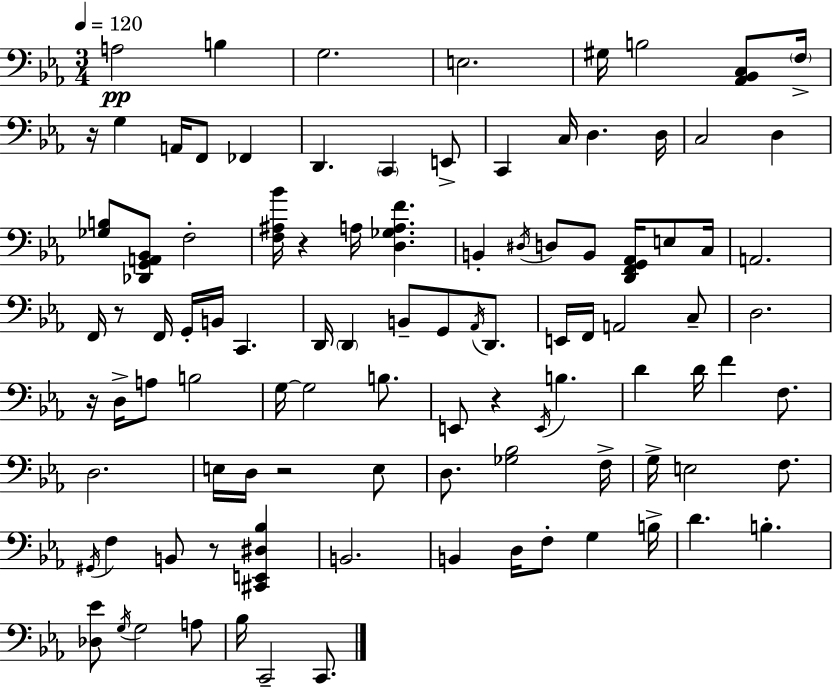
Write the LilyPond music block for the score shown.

{
  \clef bass
  \numericTimeSignature
  \time 3/4
  \key c \minor
  \tempo 4 = 120
  a2\pp b4 | g2. | e2. | gis16 b2 <aes, bes, c>8 \parenthesize f16-> | \break r16 g4 a,16 f,8 fes,4 | d,4. \parenthesize c,4 e,8-> | c,4 c16 d4. d16 | c2 d4 | \break <ges b>8 <des, g, a, bes,>8 f2-. | <f ais bes'>16 r4 a16 <d ges a f'>4. | b,4-. \acciaccatura { dis16 } d8 b,8 <d, f, g, aes,>16 e8 c16 | a,2. | \break f,16 r8 f,16 g,16-. b,16 c,4. | d,16 \parenthesize d,4 b,8-- g,8 \acciaccatura { aes,16 } d,8. | e,16 f,16 a,2 c8-- | d2. | \break r16 d16-> a8 b2 | g16~ g2 b8. | e,8 r4 \acciaccatura { e,16 } b4. | d'4 d'16 f'4 f8. | \break d2. | e16 d16 r2 e8 | d8. <ges bes>2 f16-> | g16-> e2 f8. | \break \acciaccatura { gis,16 } f4 b,8 r8 <cis, e, dis bes>4 | b,2. | b,4 d16 f8-. g4 b16-> | d'4. b4.-. | \break <des ees'>8 \acciaccatura { g16 } g2 a8 | bes16 c,2-- c,8. | \bar "|."
}